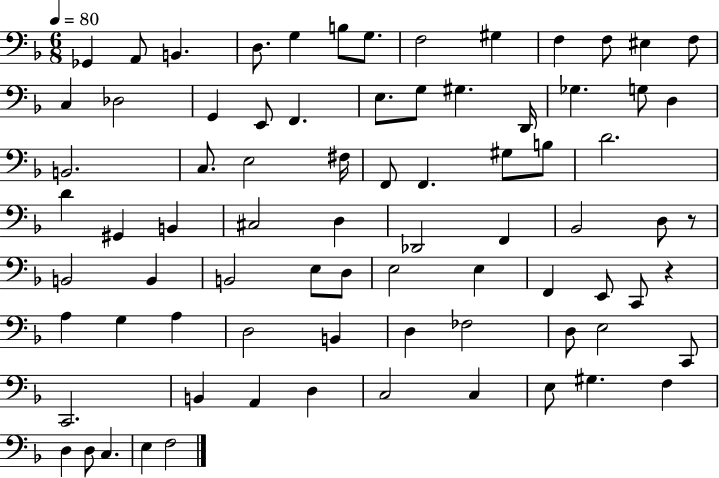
{
  \clef bass
  \numericTimeSignature
  \time 6/8
  \key f \major
  \tempo 4 = 80
  ges,4 a,8 b,4. | d8. g4 b8 g8. | f2 gis4 | f4 f8 eis4 f8 | \break c4 des2 | g,4 e,8 f,4. | e8. g8 gis4. d,16 | ges4. g8 d4 | \break b,2. | c8. e2 fis16 | f,8 f,4. gis8 b8 | d'2. | \break d'4 gis,4 b,4 | cis2 d4 | des,2 f,4 | bes,2 d8 r8 | \break b,2 b,4 | b,2 e8 d8 | e2 e4 | f,4 e,8 c,8 r4 | \break a4 g4 a4 | d2 b,4 | d4 fes2 | d8 e2 c,8 | \break c,2. | b,4 a,4 d4 | c2 c4 | e8 gis4. f4 | \break d4 d8 c4. | e4 f2 | \bar "|."
}